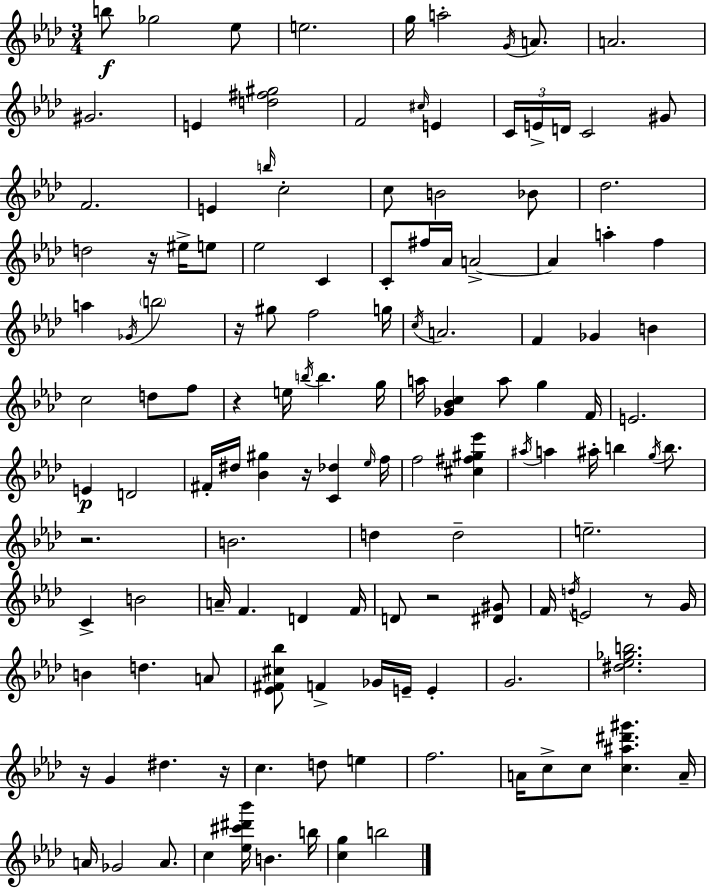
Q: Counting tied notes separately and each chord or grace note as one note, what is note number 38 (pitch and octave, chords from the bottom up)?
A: A4